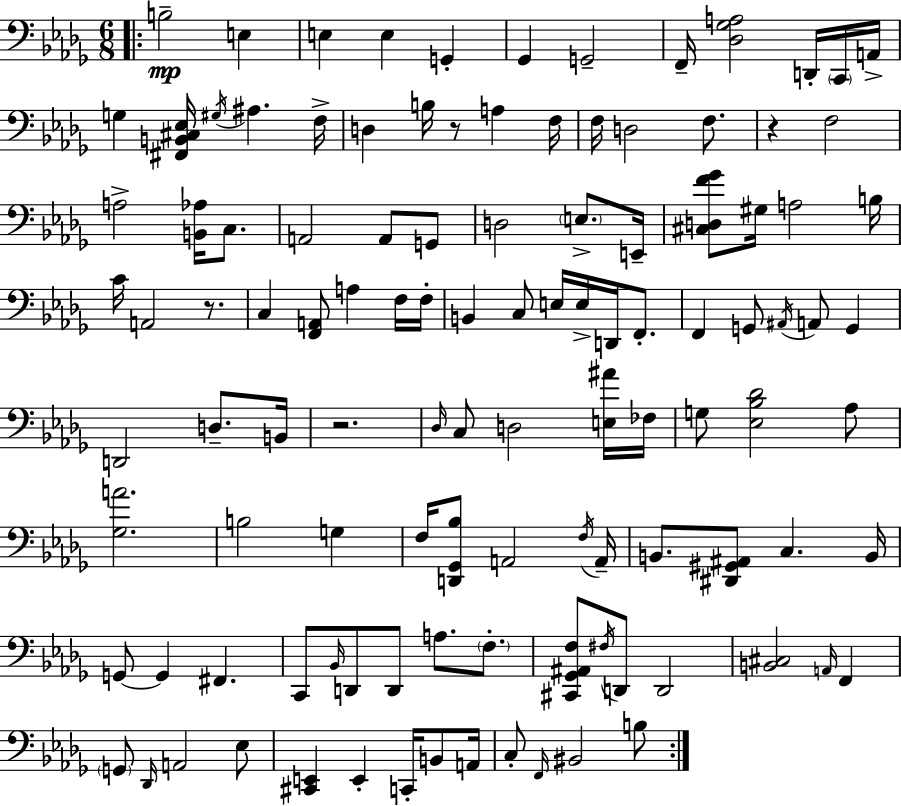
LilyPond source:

{
  \clef bass
  \numericTimeSignature
  \time 6/8
  \key bes \minor
  \repeat volta 2 { \bar ".|:" b2--\mp e4 | e4 e4 g,4-. | ges,4 g,2-- | f,16-- <des ges a>2 d,16-. \parenthesize c,16 a,16-> | \break g4 <fis, b, cis ees>16 \acciaccatura { gis16 } ais4. f16-> | d4 b16 r8 a4 f16 | f16 d2 f8. | r4 f2 | \break a2-> <b, aes>16 c8. | a,2 a,8 g,8 | d2 \parenthesize e8.-> e,16-- | <cis d f' ges'>8 gis16 a2 b16 | \break c'16 a,2 r8. | c4 <f, a,>8 a4 f16 f16-. | b,4 c8 e16 e16-> d,16 f,8.-. | f,4 g,8 \acciaccatura { ais,16 } a,8 g,4 | \break d,2 d8.-- b,16 | r2. | \grace { des16 } c8 d2 <e ais'>16 fes16 | g8 <ees bes des'>2 aes8 | \break <ges a'>2. | b2 g4 | f16 <d, ges, bes>8 a,2 \acciaccatura { f16 } a,16-- | b,8. <dis, gis, ais,>8 c4. b,16 | \break g,8~ g,4 fis,4. | c,8 \grace { bes,16 } d,8 d,8 a8. \parenthesize f8.-. | <cis, ges, ais, f>8 \acciaccatura { fis16 } d,8 d,2 | <b, cis>2 \grace { a,16 } f,4 | \break \parenthesize g,8 \grace { des,16 } a,2 ees8 | <cis, e,>4 e,4-. c,16-. b,8 a,16 | c8-. \grace { f,16 } bis,2 b8 | }
}